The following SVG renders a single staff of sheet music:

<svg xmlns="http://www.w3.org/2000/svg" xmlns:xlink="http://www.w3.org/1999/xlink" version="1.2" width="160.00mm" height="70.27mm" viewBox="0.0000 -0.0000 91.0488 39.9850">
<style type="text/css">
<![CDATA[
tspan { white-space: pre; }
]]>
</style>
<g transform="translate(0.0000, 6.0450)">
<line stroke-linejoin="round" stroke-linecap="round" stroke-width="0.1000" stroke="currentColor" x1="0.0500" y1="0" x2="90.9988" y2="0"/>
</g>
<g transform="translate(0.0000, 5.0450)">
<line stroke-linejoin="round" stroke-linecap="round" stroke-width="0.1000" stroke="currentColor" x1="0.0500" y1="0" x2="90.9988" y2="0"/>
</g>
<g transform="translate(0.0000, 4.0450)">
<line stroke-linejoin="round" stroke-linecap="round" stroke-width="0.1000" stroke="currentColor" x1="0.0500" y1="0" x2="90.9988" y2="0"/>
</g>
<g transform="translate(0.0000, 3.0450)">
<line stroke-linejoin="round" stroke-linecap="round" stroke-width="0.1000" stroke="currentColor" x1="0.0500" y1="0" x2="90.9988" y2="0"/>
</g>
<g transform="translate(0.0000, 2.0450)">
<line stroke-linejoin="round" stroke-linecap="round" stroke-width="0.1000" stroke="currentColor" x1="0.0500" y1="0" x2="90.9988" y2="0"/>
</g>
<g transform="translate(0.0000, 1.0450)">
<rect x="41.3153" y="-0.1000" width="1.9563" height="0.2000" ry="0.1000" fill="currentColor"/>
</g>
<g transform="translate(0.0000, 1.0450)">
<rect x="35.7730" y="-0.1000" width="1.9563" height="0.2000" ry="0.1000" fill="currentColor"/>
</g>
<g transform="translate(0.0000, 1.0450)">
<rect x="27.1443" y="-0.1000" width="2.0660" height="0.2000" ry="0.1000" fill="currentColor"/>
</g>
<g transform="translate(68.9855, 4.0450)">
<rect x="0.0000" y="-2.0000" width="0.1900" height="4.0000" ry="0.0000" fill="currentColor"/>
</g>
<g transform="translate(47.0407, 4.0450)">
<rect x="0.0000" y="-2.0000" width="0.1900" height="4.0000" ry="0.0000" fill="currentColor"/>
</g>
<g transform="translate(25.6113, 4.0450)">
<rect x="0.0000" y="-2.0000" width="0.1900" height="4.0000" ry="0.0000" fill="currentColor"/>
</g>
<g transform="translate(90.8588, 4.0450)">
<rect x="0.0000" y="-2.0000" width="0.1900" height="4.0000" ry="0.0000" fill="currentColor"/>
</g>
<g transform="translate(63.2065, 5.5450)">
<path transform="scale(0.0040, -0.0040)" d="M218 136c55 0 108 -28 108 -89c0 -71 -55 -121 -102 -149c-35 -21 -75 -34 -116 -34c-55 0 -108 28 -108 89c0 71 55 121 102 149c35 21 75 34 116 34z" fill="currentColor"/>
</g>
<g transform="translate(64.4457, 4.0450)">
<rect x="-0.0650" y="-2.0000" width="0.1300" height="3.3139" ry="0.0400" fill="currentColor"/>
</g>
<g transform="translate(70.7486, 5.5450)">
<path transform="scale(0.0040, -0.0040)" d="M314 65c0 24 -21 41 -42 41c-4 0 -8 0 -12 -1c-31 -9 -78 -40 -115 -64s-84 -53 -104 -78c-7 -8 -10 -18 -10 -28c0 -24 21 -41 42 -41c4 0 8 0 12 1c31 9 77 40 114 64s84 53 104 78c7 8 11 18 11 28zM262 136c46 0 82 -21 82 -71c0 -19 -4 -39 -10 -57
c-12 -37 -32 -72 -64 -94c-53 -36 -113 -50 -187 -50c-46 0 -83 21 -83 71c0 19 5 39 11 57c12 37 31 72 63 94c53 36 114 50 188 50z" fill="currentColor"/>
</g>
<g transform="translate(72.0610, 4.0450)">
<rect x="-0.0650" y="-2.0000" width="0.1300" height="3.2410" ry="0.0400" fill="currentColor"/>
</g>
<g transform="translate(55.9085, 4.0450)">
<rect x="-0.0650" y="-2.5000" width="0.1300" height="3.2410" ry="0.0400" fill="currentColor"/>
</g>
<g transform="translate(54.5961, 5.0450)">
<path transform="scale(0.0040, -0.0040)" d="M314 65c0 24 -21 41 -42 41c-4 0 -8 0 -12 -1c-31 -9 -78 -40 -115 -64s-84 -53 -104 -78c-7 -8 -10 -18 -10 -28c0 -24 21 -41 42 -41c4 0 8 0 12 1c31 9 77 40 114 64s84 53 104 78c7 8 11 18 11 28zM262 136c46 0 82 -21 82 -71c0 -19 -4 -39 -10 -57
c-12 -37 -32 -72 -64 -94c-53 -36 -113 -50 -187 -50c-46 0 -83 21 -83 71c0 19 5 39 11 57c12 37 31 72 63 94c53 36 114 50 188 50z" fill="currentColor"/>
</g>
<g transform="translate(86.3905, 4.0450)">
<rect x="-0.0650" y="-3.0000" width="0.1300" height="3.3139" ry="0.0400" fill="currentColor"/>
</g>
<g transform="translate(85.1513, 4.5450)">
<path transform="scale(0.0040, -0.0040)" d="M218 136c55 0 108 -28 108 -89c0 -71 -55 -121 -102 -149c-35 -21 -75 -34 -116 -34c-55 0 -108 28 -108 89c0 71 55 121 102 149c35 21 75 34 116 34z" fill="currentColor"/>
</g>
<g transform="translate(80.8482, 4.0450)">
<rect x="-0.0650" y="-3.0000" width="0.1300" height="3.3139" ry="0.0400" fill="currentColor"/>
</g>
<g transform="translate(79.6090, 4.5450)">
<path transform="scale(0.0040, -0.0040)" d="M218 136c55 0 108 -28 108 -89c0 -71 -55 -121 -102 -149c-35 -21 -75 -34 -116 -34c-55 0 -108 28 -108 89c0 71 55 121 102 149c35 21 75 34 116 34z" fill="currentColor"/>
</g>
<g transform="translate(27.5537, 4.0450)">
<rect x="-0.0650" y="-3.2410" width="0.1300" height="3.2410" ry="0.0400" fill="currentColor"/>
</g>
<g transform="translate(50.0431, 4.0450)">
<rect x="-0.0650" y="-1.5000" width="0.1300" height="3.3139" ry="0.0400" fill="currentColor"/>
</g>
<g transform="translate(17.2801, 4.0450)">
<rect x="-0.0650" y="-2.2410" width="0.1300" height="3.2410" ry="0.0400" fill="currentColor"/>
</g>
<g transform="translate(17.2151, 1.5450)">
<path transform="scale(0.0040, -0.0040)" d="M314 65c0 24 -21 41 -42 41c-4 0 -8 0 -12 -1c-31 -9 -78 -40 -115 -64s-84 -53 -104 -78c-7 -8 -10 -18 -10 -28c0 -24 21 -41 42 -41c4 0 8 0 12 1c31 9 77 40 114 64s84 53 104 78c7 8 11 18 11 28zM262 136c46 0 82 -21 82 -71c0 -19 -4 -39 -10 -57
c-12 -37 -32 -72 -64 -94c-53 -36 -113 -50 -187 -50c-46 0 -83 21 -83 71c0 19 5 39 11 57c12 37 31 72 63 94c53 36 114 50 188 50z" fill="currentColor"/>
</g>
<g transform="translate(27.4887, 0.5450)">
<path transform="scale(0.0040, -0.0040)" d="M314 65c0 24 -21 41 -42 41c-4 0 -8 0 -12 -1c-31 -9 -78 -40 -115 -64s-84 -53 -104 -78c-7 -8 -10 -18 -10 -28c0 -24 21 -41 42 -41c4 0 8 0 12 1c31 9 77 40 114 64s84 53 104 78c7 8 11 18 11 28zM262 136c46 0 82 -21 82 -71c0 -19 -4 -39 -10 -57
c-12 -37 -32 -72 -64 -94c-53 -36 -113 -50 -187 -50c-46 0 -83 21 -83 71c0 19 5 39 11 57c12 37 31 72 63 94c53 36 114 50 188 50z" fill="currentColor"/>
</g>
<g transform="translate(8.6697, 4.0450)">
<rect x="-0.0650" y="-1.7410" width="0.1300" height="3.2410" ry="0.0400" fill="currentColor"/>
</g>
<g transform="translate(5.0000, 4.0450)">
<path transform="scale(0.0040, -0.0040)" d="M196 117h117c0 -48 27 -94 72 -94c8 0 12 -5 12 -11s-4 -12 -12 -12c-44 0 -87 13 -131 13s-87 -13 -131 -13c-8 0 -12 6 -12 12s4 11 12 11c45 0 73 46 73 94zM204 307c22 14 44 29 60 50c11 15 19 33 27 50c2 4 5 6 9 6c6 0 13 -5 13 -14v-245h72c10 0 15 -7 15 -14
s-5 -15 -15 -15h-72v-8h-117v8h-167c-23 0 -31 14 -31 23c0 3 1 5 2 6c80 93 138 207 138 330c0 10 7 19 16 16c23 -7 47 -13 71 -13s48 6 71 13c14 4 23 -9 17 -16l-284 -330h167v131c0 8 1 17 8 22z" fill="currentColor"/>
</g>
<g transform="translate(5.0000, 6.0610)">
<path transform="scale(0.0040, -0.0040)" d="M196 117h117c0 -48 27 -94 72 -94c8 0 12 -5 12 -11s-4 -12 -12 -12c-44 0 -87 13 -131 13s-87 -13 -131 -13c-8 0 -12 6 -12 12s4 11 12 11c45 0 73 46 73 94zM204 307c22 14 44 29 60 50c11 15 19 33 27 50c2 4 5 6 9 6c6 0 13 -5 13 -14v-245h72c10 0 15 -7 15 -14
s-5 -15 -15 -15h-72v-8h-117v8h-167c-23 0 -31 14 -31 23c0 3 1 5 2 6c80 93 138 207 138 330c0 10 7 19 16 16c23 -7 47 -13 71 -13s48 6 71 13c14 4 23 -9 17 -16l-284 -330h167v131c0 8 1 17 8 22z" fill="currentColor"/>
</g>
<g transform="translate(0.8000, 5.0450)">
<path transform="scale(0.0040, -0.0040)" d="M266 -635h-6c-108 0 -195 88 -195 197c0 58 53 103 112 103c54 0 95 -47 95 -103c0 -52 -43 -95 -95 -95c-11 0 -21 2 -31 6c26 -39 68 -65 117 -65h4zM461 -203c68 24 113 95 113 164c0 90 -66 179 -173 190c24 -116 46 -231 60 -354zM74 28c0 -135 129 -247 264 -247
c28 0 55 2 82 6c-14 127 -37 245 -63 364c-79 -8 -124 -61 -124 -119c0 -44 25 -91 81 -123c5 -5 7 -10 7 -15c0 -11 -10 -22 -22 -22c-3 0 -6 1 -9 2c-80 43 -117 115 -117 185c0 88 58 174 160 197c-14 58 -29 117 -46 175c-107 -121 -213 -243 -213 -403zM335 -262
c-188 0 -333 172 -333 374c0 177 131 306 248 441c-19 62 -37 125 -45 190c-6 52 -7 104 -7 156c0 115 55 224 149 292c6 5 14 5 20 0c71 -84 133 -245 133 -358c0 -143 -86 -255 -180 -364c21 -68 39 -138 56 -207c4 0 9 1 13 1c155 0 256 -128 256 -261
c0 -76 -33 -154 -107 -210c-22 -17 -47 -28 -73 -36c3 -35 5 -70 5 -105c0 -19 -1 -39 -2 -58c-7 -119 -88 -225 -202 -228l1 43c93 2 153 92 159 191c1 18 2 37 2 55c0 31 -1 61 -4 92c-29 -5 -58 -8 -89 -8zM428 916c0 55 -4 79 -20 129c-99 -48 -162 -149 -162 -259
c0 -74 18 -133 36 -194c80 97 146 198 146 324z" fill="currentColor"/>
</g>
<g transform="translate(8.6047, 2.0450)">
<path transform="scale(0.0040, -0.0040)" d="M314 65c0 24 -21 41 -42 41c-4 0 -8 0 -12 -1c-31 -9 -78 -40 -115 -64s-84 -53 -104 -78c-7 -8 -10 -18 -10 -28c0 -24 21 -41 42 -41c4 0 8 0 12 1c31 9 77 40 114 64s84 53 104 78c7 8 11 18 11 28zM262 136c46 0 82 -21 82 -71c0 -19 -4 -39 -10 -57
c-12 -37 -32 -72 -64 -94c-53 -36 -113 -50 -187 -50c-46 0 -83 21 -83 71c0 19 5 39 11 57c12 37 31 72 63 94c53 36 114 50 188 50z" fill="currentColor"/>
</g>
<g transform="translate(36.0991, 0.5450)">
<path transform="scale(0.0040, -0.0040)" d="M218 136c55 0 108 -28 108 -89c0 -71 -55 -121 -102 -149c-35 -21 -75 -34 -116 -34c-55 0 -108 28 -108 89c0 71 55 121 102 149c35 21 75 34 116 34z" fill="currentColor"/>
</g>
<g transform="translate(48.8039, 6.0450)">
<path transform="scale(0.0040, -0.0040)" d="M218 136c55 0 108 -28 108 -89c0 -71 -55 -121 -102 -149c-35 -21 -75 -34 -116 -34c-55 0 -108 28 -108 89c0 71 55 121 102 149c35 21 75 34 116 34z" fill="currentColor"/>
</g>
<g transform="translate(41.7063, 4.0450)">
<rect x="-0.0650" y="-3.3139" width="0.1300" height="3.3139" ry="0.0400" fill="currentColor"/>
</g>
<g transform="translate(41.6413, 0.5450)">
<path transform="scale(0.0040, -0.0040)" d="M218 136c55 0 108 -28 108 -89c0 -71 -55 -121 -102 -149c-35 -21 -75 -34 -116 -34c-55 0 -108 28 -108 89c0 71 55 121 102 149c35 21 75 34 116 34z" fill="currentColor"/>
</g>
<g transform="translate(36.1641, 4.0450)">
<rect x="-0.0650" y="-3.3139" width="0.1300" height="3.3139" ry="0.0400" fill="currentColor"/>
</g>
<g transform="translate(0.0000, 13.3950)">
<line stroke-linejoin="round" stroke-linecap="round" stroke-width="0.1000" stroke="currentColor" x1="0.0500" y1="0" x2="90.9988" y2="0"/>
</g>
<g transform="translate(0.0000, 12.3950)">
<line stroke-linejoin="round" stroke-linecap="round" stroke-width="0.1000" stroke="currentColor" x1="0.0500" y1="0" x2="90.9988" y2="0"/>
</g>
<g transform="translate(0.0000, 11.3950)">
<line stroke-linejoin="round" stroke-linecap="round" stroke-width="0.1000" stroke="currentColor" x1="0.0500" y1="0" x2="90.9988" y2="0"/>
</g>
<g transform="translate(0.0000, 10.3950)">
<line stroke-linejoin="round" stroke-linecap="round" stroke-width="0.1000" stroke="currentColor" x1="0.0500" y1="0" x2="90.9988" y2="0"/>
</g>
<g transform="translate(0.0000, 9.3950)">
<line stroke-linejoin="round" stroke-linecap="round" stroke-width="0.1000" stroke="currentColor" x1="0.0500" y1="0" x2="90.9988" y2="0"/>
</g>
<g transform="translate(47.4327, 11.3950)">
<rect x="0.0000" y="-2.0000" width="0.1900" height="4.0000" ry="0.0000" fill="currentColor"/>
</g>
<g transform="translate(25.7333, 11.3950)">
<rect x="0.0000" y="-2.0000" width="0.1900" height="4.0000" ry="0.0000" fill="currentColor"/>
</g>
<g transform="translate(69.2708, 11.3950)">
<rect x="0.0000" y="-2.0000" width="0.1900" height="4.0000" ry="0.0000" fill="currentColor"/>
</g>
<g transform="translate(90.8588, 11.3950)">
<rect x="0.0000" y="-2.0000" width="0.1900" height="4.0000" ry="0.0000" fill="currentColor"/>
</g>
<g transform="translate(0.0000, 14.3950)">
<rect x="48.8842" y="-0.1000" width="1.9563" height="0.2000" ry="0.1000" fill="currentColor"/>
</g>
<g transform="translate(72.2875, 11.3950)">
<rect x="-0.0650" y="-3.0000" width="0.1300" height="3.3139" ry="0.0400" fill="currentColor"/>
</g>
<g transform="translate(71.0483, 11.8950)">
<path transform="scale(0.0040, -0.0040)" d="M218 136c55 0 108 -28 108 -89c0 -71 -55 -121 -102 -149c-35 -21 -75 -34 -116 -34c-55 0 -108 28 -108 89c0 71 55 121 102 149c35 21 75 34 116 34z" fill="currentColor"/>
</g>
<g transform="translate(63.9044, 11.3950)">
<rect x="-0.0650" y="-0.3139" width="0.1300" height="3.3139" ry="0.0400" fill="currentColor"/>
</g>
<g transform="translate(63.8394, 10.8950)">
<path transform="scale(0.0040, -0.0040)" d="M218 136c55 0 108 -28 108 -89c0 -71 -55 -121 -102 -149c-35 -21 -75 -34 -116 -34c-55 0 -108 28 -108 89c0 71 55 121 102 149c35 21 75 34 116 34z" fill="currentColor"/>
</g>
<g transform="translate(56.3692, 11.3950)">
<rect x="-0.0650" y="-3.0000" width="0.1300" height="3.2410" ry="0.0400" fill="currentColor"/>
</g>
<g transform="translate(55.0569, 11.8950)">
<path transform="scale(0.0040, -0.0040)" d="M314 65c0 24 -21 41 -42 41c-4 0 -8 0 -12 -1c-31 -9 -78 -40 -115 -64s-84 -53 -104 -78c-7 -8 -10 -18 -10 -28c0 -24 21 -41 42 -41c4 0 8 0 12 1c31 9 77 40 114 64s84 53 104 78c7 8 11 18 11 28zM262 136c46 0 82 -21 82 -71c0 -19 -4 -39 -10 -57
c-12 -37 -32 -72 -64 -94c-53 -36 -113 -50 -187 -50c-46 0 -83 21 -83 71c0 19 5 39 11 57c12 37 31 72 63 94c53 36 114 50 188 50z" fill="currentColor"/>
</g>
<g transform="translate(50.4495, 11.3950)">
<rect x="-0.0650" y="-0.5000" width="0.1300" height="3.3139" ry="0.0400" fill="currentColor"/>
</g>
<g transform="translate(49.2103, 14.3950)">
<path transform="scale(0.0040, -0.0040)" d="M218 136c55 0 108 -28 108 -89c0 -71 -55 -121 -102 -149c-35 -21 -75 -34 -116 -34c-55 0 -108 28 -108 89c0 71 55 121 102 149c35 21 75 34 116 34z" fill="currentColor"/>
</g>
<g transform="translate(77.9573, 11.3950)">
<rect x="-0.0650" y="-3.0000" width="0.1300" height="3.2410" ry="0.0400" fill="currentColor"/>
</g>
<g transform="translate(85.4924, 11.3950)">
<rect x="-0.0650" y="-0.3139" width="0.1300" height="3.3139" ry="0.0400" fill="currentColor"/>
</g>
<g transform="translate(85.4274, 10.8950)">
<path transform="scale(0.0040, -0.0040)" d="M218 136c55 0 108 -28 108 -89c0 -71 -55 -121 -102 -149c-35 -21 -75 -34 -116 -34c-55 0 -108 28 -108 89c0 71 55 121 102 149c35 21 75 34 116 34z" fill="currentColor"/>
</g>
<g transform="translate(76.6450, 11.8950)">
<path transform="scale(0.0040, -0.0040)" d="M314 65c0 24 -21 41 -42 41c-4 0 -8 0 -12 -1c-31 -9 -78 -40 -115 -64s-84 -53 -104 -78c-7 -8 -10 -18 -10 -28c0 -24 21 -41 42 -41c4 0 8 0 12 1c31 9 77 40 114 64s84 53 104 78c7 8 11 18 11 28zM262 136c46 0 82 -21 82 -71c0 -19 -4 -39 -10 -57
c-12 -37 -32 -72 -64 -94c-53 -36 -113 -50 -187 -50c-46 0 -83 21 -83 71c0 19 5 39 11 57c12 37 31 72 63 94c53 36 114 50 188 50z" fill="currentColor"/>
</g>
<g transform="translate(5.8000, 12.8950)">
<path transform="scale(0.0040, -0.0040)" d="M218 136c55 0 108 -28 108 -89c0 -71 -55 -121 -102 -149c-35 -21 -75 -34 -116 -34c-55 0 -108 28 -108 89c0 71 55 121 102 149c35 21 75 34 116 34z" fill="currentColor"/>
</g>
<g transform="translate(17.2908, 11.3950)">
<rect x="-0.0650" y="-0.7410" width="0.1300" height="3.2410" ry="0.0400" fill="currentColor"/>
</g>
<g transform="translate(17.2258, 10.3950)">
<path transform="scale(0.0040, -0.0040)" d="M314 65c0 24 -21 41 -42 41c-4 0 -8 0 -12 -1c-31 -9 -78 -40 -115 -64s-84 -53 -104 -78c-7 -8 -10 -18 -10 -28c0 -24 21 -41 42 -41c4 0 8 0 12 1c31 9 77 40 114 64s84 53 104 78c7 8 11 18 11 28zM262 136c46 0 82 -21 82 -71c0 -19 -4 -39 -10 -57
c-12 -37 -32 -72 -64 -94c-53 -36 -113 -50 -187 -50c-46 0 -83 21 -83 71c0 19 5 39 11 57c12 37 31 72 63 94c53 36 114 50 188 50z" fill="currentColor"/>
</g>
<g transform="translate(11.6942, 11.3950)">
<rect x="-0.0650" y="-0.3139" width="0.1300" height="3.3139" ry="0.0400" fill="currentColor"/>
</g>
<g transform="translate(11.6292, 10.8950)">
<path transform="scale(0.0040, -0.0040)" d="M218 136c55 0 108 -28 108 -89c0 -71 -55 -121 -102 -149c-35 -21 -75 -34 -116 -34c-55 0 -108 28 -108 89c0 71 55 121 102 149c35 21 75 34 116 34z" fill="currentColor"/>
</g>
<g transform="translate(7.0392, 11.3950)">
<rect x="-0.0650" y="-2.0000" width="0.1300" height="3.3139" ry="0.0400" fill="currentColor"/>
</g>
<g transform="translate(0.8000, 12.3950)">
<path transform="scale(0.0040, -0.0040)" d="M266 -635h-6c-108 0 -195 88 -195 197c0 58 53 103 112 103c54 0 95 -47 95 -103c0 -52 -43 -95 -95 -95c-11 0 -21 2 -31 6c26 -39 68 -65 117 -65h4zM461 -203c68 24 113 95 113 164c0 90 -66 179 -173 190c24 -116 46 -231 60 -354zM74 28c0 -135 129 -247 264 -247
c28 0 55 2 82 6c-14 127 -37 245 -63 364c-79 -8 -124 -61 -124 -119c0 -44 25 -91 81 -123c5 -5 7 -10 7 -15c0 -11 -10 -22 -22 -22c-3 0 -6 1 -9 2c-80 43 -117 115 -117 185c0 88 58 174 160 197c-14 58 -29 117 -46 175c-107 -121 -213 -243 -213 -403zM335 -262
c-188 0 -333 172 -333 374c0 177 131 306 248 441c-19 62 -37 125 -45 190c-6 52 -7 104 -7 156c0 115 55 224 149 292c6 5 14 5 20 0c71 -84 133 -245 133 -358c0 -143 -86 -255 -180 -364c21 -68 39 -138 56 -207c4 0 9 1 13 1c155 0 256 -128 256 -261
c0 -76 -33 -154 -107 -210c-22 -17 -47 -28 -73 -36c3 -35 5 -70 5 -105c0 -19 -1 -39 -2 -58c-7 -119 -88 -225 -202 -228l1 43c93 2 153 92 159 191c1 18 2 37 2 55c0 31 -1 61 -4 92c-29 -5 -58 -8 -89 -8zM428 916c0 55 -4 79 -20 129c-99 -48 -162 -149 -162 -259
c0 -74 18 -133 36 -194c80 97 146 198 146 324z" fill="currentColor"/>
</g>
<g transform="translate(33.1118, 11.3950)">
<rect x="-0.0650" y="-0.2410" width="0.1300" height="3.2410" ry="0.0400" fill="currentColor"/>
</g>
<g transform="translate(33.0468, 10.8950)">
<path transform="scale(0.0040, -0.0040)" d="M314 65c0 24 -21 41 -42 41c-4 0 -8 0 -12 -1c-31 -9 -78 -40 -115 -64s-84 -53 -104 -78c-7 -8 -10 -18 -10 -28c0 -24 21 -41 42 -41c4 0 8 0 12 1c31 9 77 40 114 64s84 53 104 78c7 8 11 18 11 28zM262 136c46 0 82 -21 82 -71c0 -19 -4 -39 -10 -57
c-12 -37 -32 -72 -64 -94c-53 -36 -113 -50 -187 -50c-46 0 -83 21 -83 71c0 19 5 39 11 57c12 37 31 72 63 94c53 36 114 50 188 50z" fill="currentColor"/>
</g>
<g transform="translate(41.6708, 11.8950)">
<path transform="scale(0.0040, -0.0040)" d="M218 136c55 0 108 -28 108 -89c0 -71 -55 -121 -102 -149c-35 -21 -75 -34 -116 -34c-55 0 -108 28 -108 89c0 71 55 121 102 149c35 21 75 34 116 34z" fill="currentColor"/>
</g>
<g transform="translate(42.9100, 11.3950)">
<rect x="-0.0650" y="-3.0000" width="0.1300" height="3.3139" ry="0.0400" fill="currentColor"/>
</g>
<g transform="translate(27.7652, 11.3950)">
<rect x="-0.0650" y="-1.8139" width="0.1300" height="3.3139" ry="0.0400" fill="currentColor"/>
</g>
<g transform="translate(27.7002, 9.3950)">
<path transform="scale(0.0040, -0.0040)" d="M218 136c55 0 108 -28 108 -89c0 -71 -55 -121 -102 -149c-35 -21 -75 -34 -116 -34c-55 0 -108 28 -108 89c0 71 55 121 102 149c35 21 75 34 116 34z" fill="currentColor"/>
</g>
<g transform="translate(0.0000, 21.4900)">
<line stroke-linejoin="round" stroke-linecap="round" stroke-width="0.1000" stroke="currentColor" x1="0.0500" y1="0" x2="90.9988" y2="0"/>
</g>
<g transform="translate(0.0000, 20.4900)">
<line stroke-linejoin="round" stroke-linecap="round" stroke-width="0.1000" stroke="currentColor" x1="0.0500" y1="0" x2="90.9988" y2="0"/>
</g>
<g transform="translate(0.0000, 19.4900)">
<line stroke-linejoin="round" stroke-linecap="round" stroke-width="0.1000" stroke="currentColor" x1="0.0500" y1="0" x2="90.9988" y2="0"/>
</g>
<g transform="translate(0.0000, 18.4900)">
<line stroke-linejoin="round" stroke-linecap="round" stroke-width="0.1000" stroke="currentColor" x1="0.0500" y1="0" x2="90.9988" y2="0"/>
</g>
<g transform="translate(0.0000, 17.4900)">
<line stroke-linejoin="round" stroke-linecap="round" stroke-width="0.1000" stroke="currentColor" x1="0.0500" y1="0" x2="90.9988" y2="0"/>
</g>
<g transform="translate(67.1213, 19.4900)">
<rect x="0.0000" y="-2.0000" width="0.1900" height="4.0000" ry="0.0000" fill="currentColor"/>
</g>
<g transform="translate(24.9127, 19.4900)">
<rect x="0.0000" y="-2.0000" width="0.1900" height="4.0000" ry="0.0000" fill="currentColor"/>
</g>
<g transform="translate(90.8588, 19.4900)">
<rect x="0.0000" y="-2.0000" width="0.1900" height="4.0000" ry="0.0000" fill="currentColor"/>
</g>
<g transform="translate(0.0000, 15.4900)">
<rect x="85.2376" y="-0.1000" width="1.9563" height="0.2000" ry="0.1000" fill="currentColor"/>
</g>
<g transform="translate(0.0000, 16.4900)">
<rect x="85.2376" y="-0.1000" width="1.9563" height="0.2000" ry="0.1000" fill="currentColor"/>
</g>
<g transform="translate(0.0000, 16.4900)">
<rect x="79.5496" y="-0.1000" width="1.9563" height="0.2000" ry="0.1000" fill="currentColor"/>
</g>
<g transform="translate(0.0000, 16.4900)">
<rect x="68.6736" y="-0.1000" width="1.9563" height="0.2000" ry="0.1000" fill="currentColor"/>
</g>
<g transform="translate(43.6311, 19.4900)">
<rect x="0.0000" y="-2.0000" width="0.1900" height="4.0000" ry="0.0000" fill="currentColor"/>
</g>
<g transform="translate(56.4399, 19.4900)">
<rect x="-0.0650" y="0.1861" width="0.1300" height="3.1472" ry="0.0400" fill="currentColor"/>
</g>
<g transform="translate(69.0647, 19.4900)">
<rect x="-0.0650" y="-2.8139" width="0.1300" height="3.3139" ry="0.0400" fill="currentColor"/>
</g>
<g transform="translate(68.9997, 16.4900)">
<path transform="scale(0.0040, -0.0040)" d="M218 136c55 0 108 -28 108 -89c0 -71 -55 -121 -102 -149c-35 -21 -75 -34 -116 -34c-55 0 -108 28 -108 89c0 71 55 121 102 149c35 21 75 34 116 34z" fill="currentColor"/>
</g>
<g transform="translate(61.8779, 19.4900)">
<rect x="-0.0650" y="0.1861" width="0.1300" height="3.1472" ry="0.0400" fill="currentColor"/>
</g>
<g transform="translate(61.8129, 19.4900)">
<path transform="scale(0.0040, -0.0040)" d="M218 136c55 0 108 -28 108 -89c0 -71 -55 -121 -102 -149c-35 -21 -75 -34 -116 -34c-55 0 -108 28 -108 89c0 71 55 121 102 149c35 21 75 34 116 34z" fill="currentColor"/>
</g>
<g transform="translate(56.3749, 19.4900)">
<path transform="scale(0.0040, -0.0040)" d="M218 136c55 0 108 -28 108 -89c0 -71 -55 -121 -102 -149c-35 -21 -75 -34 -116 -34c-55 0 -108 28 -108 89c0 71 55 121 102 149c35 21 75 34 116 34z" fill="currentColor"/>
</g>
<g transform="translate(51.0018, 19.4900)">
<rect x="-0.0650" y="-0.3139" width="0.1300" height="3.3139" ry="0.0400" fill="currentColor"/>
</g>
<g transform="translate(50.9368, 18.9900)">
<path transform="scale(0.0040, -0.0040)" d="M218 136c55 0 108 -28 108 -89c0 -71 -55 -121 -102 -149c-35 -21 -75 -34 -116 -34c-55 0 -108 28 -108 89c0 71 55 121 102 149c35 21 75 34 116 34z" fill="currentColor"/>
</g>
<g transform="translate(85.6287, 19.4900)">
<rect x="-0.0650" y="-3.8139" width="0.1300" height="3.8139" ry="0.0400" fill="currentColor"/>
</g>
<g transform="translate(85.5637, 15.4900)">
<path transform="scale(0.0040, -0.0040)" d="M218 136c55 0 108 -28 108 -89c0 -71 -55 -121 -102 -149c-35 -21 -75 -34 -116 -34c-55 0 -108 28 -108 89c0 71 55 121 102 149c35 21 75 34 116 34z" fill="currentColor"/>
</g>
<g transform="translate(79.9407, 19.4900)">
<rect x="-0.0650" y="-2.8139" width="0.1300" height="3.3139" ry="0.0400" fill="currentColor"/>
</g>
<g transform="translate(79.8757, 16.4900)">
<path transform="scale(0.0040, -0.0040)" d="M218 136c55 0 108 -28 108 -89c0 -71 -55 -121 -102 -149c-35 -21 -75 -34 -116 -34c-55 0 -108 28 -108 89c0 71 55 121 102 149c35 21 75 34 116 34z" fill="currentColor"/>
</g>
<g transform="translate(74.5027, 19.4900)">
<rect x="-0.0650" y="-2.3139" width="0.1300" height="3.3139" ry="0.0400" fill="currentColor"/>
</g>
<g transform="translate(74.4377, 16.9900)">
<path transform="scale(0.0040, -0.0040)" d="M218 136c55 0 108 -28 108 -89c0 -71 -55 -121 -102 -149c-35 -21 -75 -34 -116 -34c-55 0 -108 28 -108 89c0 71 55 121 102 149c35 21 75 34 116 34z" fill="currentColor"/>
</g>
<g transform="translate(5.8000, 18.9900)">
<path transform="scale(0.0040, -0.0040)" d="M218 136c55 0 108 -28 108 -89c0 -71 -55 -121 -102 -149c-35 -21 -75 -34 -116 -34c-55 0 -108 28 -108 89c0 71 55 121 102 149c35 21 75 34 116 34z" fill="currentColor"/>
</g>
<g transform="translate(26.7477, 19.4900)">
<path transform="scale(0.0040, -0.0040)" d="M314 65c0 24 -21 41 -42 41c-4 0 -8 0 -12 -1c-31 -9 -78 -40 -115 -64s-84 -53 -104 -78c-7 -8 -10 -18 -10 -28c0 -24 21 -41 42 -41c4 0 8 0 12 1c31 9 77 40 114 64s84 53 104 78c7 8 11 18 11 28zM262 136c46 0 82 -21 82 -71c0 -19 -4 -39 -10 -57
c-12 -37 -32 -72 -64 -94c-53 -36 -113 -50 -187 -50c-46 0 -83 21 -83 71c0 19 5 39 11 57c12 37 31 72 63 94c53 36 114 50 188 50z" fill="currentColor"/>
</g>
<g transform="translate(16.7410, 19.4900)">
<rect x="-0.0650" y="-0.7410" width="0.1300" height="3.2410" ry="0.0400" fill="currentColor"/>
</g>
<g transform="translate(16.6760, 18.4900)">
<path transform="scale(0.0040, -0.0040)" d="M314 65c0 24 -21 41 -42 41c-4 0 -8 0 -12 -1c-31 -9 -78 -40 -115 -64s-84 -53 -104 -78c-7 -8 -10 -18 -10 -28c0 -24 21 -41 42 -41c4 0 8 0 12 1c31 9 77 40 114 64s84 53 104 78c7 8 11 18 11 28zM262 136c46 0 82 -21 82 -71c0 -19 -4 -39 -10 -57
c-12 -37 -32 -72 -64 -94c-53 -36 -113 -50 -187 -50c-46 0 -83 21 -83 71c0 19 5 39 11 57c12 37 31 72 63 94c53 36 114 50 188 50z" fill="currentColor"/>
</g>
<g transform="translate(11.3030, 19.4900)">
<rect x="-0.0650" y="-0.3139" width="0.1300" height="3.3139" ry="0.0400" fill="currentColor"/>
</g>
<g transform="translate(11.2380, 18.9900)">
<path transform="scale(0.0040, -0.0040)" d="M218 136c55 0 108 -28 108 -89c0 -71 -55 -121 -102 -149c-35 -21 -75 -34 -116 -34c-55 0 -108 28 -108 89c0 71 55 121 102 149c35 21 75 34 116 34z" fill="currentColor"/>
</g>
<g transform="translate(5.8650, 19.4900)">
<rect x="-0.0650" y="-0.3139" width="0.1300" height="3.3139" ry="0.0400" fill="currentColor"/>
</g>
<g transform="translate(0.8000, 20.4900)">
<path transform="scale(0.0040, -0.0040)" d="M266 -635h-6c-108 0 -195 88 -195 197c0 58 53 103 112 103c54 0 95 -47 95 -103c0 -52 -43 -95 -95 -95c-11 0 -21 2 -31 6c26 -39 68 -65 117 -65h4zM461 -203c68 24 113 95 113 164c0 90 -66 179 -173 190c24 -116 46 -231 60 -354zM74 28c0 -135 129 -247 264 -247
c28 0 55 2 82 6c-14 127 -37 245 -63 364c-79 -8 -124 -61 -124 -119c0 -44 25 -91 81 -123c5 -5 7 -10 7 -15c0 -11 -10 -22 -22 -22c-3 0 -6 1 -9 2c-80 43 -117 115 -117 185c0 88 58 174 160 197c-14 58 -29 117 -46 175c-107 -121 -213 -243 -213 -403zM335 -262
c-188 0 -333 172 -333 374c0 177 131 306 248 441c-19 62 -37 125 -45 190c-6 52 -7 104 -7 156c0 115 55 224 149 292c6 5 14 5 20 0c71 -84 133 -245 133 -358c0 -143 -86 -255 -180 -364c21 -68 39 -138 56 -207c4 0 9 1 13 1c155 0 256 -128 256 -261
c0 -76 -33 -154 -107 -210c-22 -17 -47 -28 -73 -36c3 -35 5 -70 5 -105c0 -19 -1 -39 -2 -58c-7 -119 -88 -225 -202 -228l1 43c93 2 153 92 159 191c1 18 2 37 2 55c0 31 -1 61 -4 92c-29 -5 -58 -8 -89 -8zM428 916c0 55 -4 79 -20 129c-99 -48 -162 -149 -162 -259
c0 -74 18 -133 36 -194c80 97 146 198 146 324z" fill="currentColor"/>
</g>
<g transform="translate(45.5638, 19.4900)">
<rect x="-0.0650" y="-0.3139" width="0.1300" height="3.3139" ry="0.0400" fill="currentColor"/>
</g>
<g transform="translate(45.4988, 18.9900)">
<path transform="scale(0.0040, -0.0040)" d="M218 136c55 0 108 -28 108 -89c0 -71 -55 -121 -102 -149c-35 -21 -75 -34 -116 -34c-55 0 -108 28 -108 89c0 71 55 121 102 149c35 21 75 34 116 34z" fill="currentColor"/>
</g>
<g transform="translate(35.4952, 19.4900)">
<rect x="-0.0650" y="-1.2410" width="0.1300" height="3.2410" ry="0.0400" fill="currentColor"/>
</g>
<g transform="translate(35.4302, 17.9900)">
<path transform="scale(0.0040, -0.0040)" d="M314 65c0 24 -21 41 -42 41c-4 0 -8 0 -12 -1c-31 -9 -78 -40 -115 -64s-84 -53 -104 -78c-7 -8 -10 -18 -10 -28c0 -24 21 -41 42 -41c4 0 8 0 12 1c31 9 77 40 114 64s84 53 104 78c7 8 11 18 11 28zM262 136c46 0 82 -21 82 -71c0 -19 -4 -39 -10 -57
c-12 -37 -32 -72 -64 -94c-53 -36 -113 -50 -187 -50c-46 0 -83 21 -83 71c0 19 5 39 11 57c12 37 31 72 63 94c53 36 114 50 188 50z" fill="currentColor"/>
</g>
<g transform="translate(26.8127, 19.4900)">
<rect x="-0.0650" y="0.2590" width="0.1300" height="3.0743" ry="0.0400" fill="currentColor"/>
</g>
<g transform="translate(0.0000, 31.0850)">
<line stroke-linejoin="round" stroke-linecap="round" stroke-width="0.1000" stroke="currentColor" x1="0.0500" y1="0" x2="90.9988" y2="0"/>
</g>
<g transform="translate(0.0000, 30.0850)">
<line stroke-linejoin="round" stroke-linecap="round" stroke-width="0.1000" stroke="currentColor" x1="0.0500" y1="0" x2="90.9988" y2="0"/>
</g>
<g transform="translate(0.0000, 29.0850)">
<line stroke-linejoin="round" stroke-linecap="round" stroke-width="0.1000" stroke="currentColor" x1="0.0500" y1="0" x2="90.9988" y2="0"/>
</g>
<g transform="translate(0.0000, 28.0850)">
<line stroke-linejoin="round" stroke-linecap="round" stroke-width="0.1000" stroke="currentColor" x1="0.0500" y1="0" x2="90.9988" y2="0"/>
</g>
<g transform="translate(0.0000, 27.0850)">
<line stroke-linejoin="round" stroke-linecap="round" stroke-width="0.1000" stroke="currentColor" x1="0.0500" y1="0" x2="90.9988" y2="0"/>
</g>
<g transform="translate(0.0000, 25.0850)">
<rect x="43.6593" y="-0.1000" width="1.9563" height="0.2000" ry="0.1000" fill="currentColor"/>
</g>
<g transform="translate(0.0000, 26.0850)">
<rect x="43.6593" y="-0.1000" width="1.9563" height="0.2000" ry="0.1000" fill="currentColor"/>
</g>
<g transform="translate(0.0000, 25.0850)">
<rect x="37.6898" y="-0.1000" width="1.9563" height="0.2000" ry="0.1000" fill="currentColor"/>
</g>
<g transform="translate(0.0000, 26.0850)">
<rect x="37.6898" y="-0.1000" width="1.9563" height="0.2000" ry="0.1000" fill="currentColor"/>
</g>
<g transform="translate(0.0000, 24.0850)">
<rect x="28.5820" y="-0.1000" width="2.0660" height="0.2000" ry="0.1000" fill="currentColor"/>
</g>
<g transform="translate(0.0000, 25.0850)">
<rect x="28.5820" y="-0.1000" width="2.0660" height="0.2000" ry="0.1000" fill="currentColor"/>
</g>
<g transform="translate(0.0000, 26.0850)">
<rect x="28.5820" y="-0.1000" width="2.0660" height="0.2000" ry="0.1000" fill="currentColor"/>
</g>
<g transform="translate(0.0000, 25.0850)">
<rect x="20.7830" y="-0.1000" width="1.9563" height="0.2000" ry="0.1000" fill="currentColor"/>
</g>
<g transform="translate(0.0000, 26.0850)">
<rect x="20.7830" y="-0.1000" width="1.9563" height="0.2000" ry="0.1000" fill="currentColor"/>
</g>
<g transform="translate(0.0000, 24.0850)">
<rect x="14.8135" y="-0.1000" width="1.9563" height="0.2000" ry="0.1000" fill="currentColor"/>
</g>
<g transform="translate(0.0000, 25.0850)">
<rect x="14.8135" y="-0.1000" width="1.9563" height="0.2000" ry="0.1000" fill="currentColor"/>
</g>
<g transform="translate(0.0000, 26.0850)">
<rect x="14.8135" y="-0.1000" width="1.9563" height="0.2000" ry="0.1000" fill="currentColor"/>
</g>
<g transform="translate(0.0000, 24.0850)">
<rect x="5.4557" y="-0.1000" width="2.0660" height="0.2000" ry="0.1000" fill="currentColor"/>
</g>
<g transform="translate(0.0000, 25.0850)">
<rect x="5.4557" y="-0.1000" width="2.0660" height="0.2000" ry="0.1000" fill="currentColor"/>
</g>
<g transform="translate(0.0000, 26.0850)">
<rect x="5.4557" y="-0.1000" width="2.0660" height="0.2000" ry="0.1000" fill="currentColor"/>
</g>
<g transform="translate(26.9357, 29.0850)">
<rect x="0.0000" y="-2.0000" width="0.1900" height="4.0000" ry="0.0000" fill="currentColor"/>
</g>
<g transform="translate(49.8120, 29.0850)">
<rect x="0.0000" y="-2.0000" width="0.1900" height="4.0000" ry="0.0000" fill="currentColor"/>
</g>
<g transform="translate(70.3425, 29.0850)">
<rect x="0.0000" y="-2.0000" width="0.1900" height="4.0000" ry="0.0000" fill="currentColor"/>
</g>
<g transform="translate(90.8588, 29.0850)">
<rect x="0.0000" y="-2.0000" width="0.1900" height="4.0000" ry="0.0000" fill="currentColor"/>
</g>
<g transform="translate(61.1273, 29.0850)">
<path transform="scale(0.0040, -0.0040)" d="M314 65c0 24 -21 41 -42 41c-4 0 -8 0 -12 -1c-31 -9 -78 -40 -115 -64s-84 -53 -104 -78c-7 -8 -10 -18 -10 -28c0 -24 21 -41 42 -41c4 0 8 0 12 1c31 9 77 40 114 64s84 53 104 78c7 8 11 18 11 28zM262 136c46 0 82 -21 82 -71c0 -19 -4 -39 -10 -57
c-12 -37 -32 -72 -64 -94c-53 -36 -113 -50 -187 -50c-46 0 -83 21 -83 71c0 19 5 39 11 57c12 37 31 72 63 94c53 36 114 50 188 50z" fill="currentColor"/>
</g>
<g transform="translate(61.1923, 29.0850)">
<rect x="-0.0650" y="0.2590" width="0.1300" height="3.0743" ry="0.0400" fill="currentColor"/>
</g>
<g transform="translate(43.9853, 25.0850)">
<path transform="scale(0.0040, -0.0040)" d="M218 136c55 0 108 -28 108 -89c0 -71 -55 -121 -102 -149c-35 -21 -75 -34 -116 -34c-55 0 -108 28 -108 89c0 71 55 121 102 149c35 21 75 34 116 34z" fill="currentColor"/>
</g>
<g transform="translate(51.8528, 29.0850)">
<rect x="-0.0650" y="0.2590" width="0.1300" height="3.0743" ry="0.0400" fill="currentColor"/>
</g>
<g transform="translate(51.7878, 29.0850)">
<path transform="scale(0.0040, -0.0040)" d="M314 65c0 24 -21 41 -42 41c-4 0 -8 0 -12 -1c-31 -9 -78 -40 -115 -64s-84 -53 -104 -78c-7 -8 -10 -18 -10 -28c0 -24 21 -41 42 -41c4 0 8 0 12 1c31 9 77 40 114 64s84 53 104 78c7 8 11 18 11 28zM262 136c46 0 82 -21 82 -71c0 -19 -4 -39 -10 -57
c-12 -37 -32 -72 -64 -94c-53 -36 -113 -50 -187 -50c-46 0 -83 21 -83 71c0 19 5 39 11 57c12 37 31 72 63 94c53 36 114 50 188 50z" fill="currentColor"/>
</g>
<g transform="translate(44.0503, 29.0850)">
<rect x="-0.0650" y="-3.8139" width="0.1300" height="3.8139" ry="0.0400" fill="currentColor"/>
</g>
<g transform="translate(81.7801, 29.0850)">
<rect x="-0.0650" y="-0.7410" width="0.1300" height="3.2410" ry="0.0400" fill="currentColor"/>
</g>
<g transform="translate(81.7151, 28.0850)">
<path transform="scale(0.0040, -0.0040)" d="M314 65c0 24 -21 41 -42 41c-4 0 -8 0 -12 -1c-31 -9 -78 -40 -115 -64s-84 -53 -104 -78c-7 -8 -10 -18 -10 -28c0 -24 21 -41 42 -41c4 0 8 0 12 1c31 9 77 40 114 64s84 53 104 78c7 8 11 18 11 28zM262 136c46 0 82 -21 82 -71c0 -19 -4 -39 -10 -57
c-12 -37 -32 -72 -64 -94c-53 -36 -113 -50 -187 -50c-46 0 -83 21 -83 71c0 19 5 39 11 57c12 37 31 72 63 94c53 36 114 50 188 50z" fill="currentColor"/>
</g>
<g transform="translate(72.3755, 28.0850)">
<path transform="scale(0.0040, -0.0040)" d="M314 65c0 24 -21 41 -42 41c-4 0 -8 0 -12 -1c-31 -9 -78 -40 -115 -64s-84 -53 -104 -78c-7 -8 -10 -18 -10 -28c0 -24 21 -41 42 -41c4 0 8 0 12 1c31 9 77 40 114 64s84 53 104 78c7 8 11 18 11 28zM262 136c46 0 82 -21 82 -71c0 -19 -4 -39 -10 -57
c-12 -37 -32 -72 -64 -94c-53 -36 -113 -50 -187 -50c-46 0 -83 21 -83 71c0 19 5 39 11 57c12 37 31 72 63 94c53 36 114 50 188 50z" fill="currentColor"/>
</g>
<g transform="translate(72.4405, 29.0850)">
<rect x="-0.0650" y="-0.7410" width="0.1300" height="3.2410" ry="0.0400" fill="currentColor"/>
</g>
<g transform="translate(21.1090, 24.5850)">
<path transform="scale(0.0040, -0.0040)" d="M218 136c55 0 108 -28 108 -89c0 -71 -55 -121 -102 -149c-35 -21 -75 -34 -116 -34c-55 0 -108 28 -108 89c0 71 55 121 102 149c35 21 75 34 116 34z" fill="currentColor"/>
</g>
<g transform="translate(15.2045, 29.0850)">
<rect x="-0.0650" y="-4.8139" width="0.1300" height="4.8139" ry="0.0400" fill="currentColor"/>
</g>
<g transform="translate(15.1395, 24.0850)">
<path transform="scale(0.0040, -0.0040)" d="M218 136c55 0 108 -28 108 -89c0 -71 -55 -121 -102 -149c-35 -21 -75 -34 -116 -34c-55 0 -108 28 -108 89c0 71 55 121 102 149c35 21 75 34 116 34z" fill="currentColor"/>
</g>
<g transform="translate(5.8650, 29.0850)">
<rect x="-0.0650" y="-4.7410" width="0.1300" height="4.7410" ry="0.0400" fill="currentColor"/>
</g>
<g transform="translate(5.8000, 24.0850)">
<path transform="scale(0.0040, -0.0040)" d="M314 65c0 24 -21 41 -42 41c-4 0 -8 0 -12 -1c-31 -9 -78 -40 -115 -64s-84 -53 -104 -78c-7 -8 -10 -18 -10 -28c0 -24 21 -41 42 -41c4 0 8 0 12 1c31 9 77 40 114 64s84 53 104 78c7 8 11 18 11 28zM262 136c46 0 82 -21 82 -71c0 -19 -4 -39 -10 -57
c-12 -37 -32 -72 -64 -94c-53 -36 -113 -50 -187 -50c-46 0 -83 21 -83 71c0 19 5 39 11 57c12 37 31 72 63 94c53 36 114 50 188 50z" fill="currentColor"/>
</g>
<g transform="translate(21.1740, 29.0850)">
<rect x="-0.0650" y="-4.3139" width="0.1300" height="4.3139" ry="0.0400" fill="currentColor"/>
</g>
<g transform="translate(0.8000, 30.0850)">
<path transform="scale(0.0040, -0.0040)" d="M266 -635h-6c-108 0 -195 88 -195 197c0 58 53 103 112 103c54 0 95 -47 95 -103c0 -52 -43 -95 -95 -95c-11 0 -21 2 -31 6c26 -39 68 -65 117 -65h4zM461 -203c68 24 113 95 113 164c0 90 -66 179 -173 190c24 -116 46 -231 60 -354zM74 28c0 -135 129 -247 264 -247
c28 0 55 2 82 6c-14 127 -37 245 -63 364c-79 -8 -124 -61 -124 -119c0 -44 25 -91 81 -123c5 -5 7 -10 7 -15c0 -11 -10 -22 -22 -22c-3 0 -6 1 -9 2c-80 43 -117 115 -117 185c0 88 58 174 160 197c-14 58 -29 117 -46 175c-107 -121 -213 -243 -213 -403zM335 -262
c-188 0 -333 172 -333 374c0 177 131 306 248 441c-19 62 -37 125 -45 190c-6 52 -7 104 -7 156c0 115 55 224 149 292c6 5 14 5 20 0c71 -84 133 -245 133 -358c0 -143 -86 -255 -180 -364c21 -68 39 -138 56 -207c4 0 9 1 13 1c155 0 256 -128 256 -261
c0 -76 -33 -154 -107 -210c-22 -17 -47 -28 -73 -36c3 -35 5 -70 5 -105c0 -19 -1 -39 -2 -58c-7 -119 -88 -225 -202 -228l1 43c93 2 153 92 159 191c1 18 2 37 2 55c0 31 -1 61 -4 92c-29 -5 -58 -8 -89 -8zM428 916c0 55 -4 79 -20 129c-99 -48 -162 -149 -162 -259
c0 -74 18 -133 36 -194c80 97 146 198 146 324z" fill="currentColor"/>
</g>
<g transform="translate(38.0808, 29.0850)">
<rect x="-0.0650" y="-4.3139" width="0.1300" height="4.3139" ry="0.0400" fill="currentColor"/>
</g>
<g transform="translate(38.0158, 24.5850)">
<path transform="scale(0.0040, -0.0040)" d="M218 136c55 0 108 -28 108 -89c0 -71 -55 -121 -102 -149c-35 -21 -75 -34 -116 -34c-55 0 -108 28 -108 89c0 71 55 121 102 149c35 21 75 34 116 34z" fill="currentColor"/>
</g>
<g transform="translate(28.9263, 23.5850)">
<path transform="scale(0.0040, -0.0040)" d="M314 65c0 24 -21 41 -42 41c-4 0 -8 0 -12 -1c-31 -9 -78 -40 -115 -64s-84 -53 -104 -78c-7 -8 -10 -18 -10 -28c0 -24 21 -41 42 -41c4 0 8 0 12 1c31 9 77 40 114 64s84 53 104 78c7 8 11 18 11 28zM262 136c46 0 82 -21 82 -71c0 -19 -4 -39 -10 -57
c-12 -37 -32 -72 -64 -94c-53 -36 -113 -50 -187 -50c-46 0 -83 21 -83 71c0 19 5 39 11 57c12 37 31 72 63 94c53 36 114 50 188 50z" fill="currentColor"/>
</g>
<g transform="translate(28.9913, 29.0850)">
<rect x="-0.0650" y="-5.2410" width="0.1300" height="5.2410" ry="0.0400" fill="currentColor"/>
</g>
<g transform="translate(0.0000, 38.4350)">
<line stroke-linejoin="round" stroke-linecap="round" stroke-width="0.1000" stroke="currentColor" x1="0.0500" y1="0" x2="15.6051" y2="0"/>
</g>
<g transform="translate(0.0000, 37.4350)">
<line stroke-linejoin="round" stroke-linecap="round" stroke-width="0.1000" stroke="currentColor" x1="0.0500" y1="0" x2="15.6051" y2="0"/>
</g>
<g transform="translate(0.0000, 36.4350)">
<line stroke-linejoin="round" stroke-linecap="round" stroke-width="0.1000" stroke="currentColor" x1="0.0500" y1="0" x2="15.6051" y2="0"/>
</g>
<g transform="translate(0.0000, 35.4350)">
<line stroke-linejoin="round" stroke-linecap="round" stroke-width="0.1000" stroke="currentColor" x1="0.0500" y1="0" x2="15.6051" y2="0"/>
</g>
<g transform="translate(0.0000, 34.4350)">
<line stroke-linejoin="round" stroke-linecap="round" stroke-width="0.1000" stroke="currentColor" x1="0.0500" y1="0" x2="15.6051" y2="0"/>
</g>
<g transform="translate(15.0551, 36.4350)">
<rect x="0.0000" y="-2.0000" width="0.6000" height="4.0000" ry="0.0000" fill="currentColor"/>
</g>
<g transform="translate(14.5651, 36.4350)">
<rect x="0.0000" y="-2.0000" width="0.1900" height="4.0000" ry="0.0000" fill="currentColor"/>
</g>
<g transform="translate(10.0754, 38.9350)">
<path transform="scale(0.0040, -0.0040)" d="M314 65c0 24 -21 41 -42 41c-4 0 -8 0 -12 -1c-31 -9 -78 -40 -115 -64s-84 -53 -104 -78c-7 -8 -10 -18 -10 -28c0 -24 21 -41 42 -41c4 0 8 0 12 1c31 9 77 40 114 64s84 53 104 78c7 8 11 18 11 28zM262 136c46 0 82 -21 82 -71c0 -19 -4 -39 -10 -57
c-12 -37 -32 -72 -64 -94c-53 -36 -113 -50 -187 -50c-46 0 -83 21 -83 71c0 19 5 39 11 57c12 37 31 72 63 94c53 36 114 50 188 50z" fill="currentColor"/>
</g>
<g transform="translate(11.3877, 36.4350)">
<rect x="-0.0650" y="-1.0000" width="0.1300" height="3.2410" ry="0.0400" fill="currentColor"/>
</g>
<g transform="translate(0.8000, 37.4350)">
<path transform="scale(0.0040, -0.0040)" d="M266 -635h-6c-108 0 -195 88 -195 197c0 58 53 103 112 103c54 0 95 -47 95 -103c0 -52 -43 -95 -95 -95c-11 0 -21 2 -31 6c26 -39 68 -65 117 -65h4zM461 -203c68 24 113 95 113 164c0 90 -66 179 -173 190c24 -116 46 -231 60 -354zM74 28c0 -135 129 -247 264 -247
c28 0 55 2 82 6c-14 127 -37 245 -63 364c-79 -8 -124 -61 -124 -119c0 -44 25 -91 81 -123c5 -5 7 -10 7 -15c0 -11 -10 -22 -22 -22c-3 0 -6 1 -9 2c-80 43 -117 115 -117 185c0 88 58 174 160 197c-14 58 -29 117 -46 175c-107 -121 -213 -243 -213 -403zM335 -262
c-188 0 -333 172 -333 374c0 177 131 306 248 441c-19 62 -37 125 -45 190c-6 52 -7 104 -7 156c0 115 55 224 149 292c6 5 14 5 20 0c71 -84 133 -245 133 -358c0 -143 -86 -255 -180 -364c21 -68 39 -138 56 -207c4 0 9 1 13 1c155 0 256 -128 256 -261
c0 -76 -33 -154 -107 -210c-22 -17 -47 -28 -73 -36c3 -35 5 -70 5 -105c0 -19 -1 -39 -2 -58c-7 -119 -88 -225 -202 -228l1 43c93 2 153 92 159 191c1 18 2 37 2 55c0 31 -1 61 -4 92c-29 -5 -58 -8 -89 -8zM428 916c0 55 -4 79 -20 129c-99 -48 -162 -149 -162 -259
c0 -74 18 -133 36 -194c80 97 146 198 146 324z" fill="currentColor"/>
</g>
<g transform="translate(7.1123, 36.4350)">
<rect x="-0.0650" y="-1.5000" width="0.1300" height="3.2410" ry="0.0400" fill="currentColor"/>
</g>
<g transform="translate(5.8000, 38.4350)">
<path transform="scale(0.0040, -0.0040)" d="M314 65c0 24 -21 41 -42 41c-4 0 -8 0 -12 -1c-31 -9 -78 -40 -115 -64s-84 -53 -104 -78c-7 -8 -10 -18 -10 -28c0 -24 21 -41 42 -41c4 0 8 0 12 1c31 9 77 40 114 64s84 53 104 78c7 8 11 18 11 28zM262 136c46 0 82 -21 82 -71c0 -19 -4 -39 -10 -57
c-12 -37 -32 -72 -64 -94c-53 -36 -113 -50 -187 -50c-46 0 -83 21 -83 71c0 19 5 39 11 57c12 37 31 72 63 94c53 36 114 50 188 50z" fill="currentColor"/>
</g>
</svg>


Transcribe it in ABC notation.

X:1
T:
M:4/4
L:1/8
K:C
f4 g4 | b4 b2 b2 | E2 G4 F2 | F4 A2 A2 |
F2 c2 d4 | f2 c4 A2 | C2 A4 c2 | A2 A4 c2 |
c2 c2 d4 | B4 e4 | c2 c2 B2 B2 | a2 g2 a2 c'2 |
e'4 e'2 d'2 | f'4 d'2 c'2 | B4 B4 | d4 d4 |
E4 D4 |]